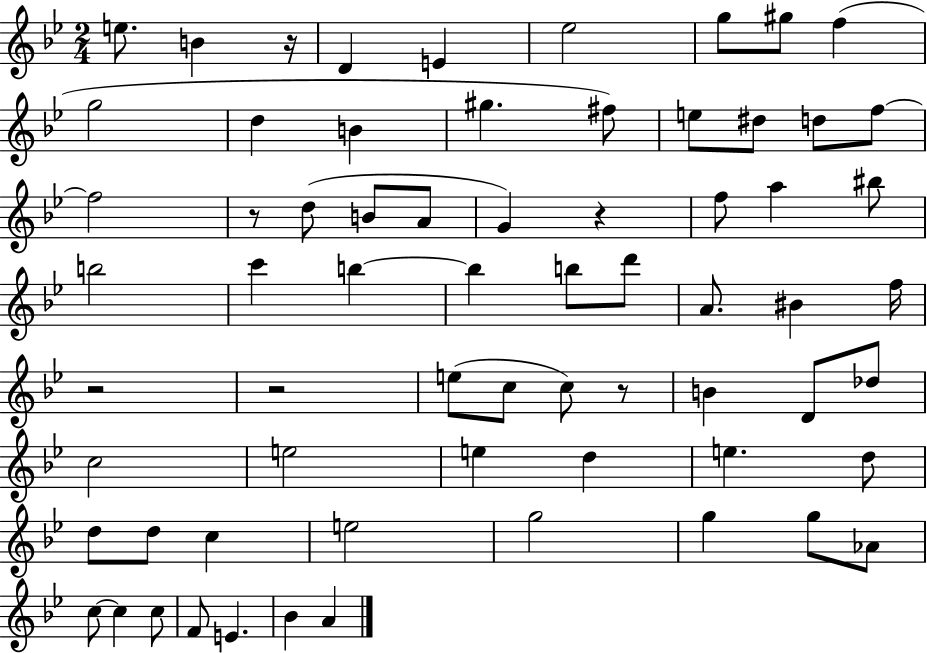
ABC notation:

X:1
T:
M:2/4
L:1/8
K:Bb
=e3/2 =B2 z/2 | D2 =E2 | e4 | g ^g (f2 |
g4 | d2 =B2 | ^g3 ^f) | =e ^d =d f- |
f4 | z (d =B A | G2) z2 | f a2 ^b |
=b4 | c'2 =b2- | =b2 =b d' | A3/2 ^B2 f/2 |
z4 | z4 | (=e c c) z | =B2 D _d |
c4 | =e4 | =e2 d2 | =e3 d |
d d c2 | =e4 | g4 | g2 g _A |
c- c2 c | F =E3 | B2 A2 |]